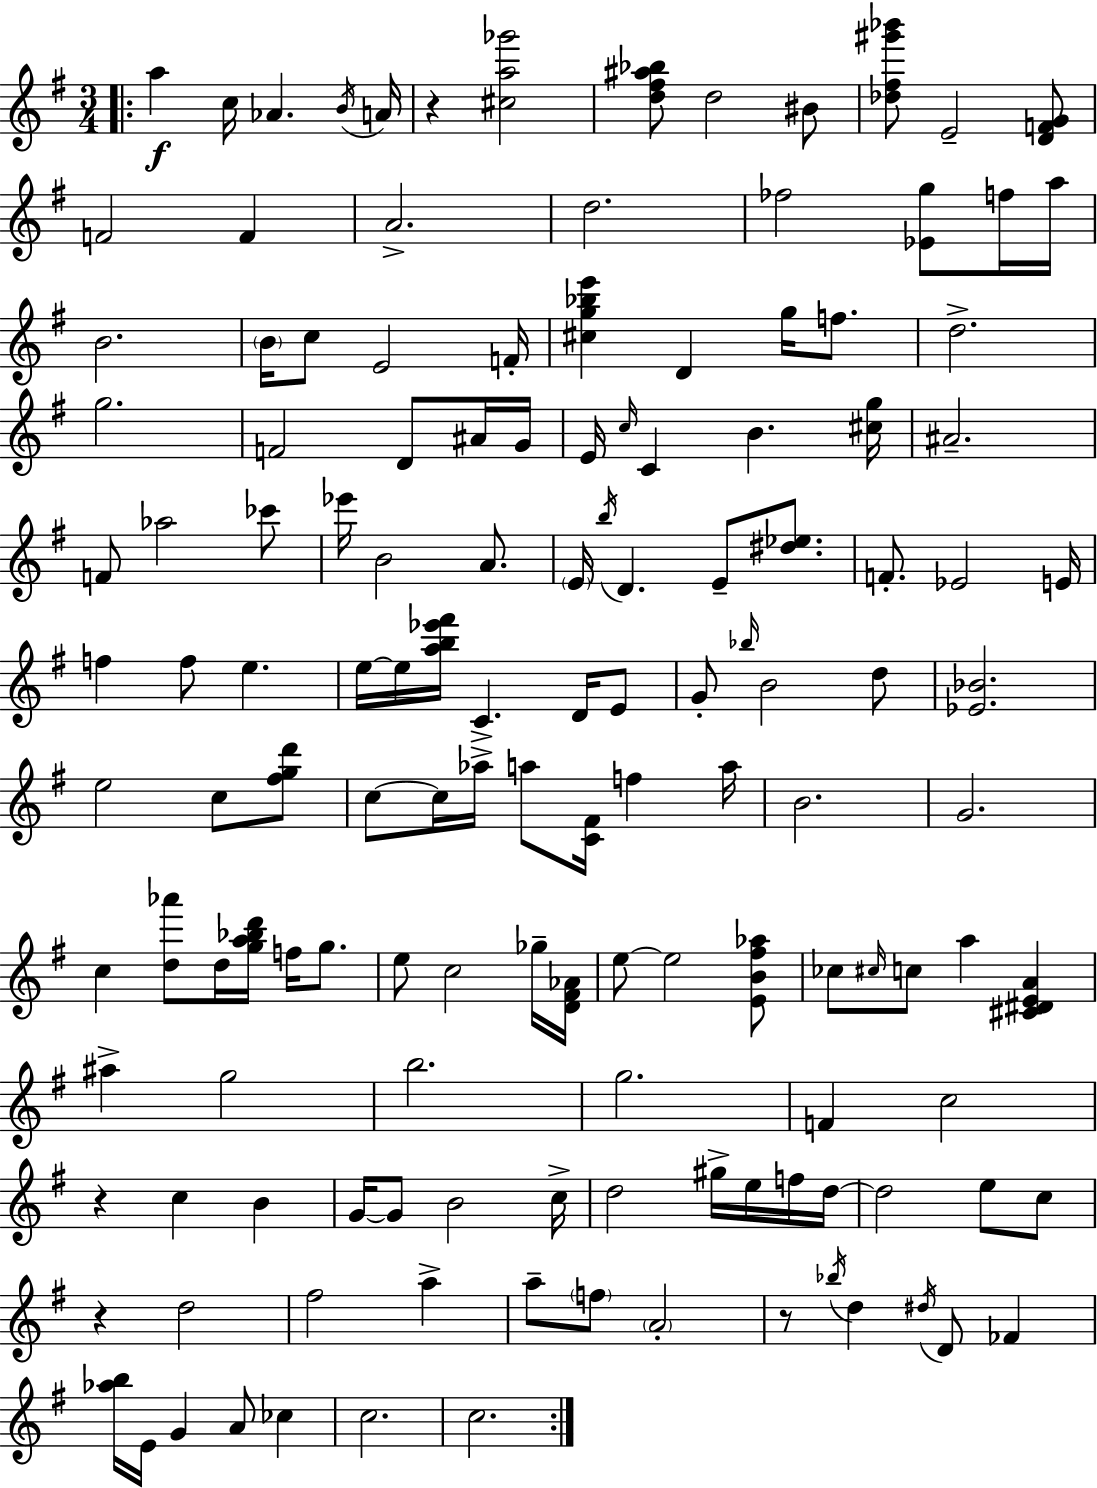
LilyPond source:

{
  \clef treble
  \numericTimeSignature
  \time 3/4
  \key e \minor
  \repeat volta 2 { \bar ".|:" a''4\f c''16 aes'4. \acciaccatura { b'16 } a'16 | r4 <cis'' a'' ges'''>2 | <d'' fis'' ais'' bes''>8 d''2 bis'8 | <des'' fis'' gis''' bes'''>8 e'2-- <d' f' g'>8 | \break f'2 f'4 | a'2.-> | d''2. | fes''2 <ees' g''>8 f''16 a''16 | \break b'2. | \parenthesize b'16 c''8 e'2 f'16-. | <cis'' g'' bes'' e'''>4 d'4 g''16 f''8. | d''2.-> | \break g''2. | f'2 d'8 ais'16 g'16 | e'16 \grace { c''16 } c'4 b'4. <cis'' g''>16 | ais'2.-- | \break f'8 aes''2 ces'''8 | ees'''16 b'2 a'8. | \parenthesize e'16 \acciaccatura { b''16 } d'4. e'8-- <dis'' ees''>8. | f'8.-. ees'2 e'16 | \break f''4 f''8 e''4. | e''16~ e''16 <a'' b'' ees''' fis'''>16 c'4.-> d'16 e'8 | g'8-. \grace { bes''16 } b'2 d''8 | <ees' bes'>2. | \break e''2 c''8 <fis'' g'' d'''>8 | c''8~ c''16 aes''16-> a''8 <c' fis'>16 f''4 a''16 | b'2. | g'2. | \break c''4 <d'' aes'''>8 d''16 <g'' a'' bes'' d'''>16 f''16 g''8. | e''8 c''2 ges''16-- <d' fis' aes'>16 | e''8~ e''2 <e' b' fis'' aes''>8 | ces''8 \grace { cis''16 } c''8 a''4 <cis' dis' e' a'>4 | \break ais''4-> g''2 | b''2. | g''2. | f'4 c''2 | \break r4 c''4 b'4 | g'16~ g'8 b'2 c''16-> | d''2 gis''16-> e''16 f''16 d''16~ | d''2 e''8 c''8 | \break r4 d''2 | fis''2 a''4-> | a''8-- \parenthesize f''8 \parenthesize a'2-. | r8 \acciaccatura { bes''16 } d''4 \acciaccatura { dis''16 } d'8 fes'4 | \break <aes'' b''>16 e'16 g'4 a'8 ces''4 | c''2. | c''2. | }
}